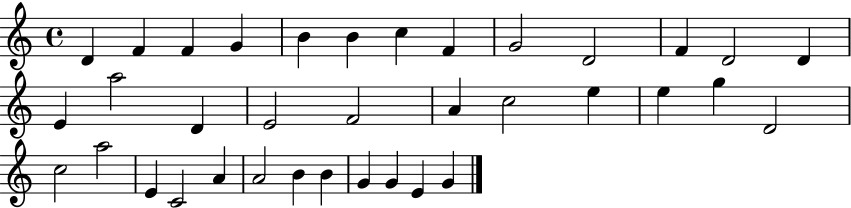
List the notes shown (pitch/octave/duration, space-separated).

D4/q F4/q F4/q G4/q B4/q B4/q C5/q F4/q G4/h D4/h F4/q D4/h D4/q E4/q A5/h D4/q E4/h F4/h A4/q C5/h E5/q E5/q G5/q D4/h C5/h A5/h E4/q C4/h A4/q A4/h B4/q B4/q G4/q G4/q E4/q G4/q